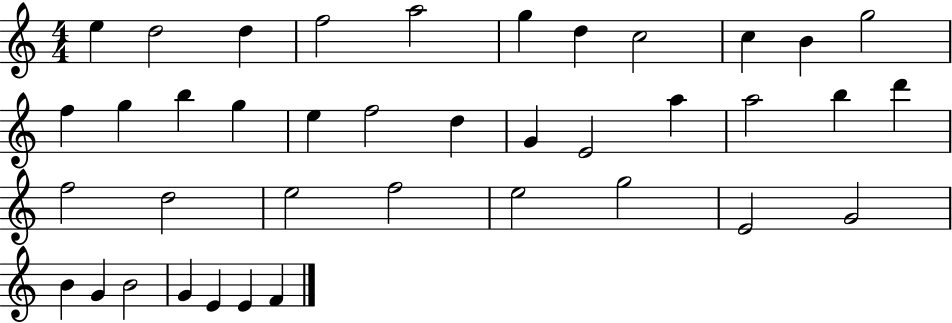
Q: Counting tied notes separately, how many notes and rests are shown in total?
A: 39